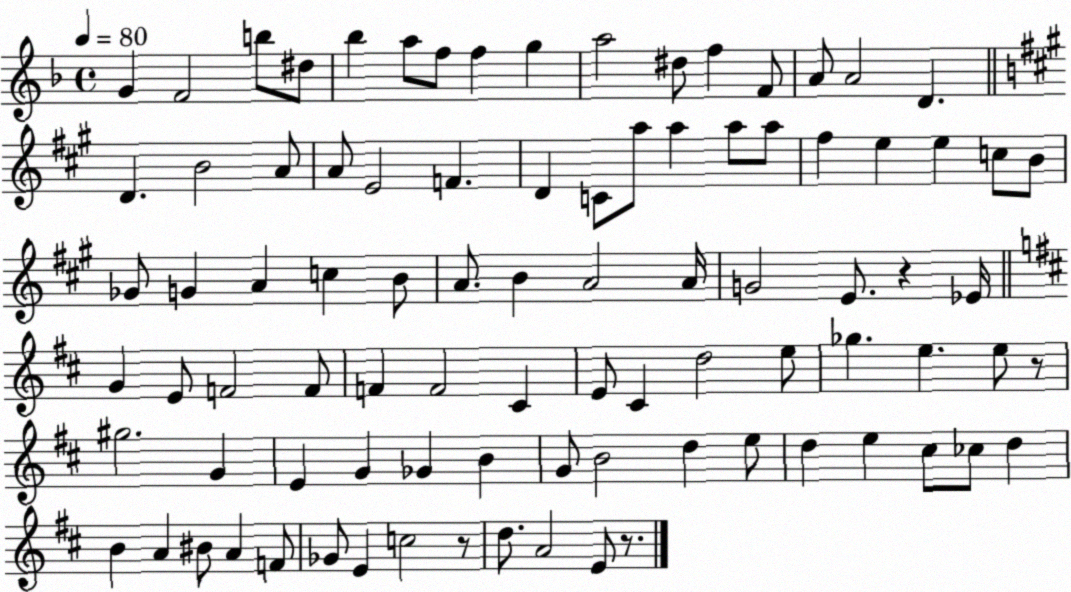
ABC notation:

X:1
T:
M:C
L:1/8
Q:1/4=80
K:F
G2 F4 =b ^d | b2 a f f2 g2 | a4 ^d f2 F | A A4 D3 ||
K:A
D3 B4 A | A E4 =F3 | D2 =C a a2 a a | f2 e2 e2 =c B |
_G =G2 A2 =c2 B | A3/2 B2 A4 A/2 | =G4 E3/2 z2 _E/2 ||
K:D
G2 E =F4 =F | =F2 =F4 C2 | E C2 d4 e | _g3 e3 e z |
^g6 =G2 | E2 G2 _G2 B2 | G B4 d2 e | d2 e2 c _c d2 |
B2 A2 ^B A2 =F | _G E2 =c4 z | d3/2 A4 E z3/2 |]